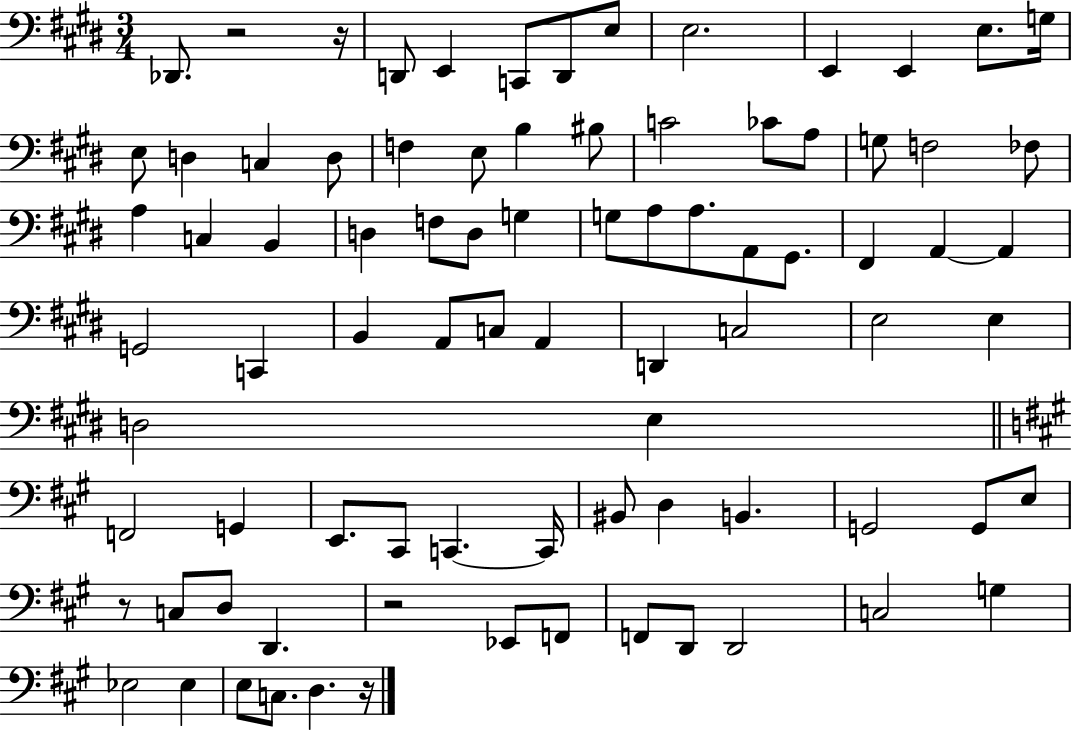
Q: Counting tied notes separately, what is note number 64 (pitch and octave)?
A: E3